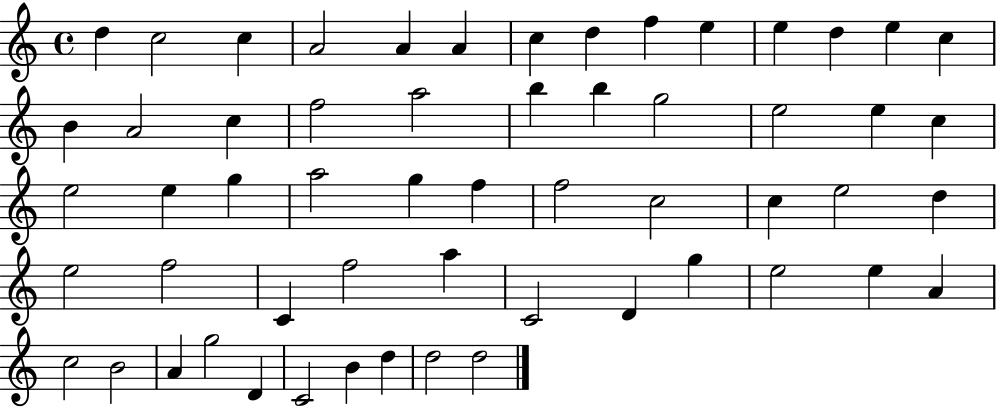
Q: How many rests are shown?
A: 0